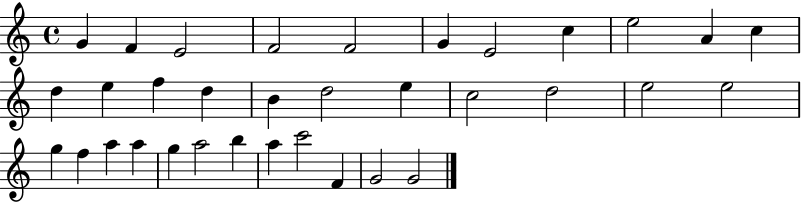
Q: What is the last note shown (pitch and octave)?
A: G4